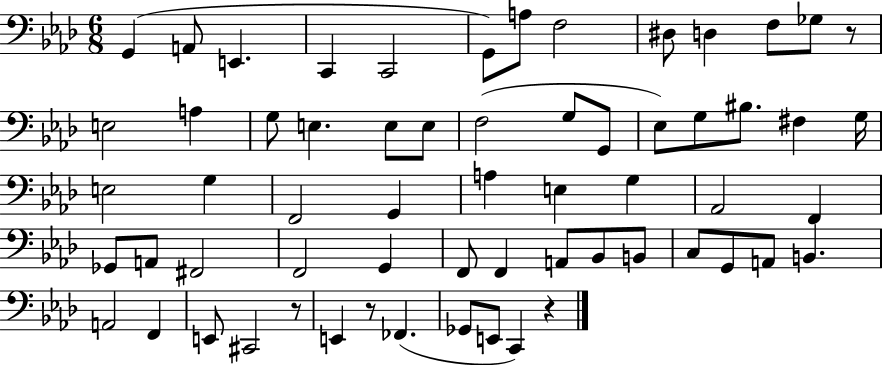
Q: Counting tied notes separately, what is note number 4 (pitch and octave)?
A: C2